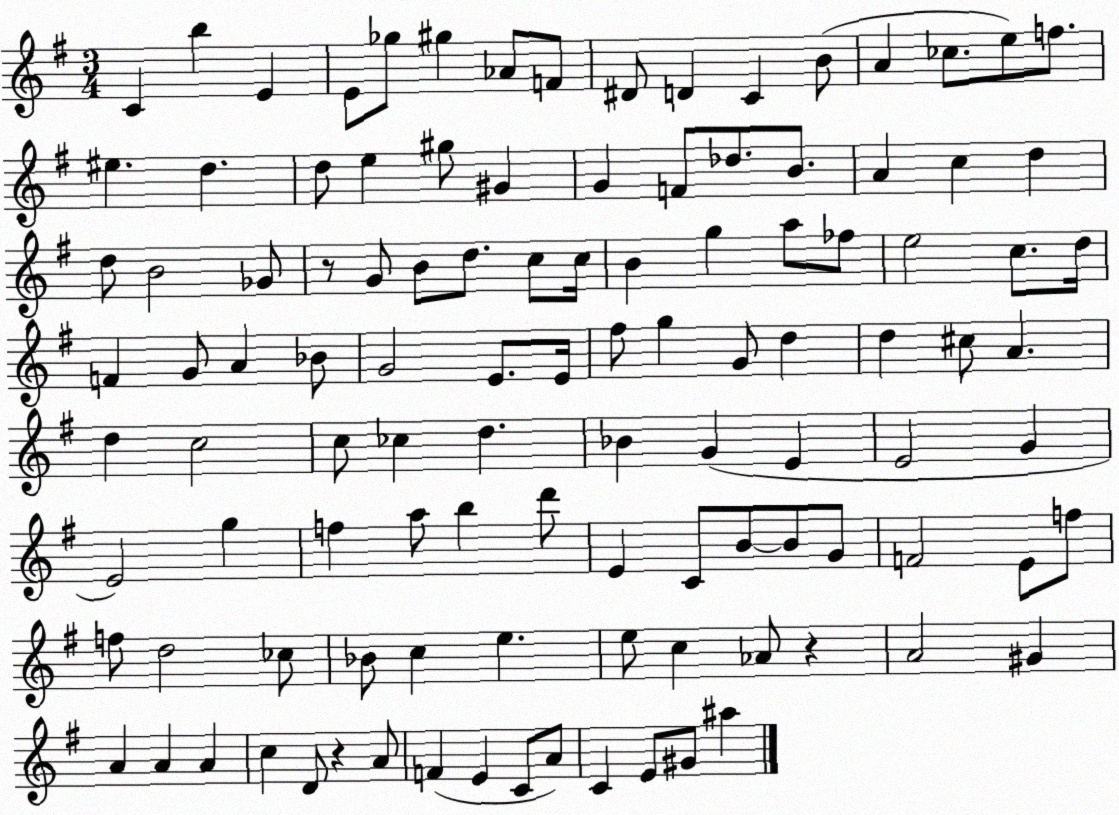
X:1
T:
M:3/4
L:1/8
K:G
C2 b2 E2 | E _g ^g2 _A =F | ^D =D2 C2 (B | A2 _c3/2 e) =f3/2 |
^e3 d3 | d e2 ^g ^G2 | G2 =F _d3/2 B3/2 | A2 c2 d2 |
d B4 _G | z G B d3/2 c c/2 | B2 g2 a _f | e4 c3/2 d/2 |
=F2 G A2 _B | G4 E3/2 E/2 | f g2 G d2 | d2 ^c A3 |
d2 c4 | c _c2 d3 | _B2 (G2 E2 | E4 G2 |
E4) g2 | =f2 a b2 d' | E2 C B- B G | =F4 E =f |
=f d4 _c | _B c2 e3 | e c2 _A z2 | A4 ^G2 |
A2 A2 A2 | c2 D z2 A | (=F2 E2 C A) | C2 E ^G ^a2 |]